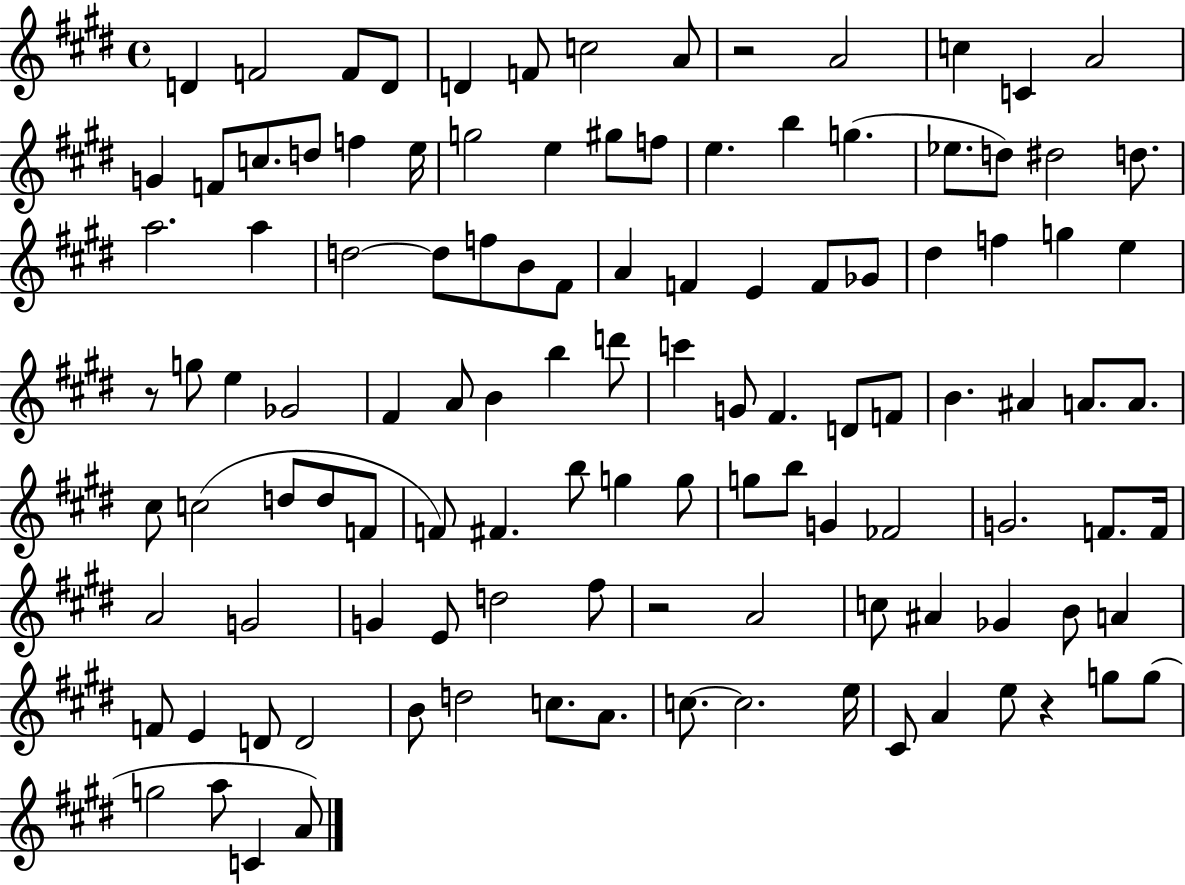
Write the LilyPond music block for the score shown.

{
  \clef treble
  \time 4/4
  \defaultTimeSignature
  \key e \major
  d'4 f'2 f'8 d'8 | d'4 f'8 c''2 a'8 | r2 a'2 | c''4 c'4 a'2 | \break g'4 f'8 c''8. d''8 f''4 e''16 | g''2 e''4 gis''8 f''8 | e''4. b''4 g''4.( | ees''8. d''8) dis''2 d''8. | \break a''2. a''4 | d''2~ d''8 f''8 b'8 fis'8 | a'4 f'4 e'4 f'8 ges'8 | dis''4 f''4 g''4 e''4 | \break r8 g''8 e''4 ges'2 | fis'4 a'8 b'4 b''4 d'''8 | c'''4 g'8 fis'4. d'8 f'8 | b'4. ais'4 a'8. a'8. | \break cis''8 c''2( d''8 d''8 f'8 | f'8) fis'4. b''8 g''4 g''8 | g''8 b''8 g'4 fes'2 | g'2. f'8. f'16 | \break a'2 g'2 | g'4 e'8 d''2 fis''8 | r2 a'2 | c''8 ais'4 ges'4 b'8 a'4 | \break f'8 e'4 d'8 d'2 | b'8 d''2 c''8. a'8. | c''8.~ c''2. e''16 | cis'8 a'4 e''8 r4 g''8 g''8( | \break g''2 a''8 c'4 a'8) | \bar "|."
}